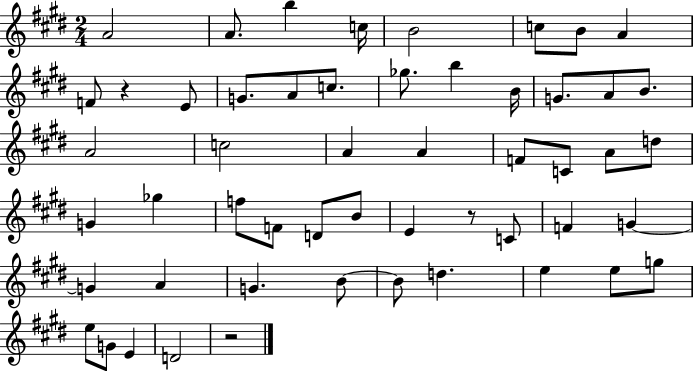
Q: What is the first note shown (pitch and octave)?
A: A4